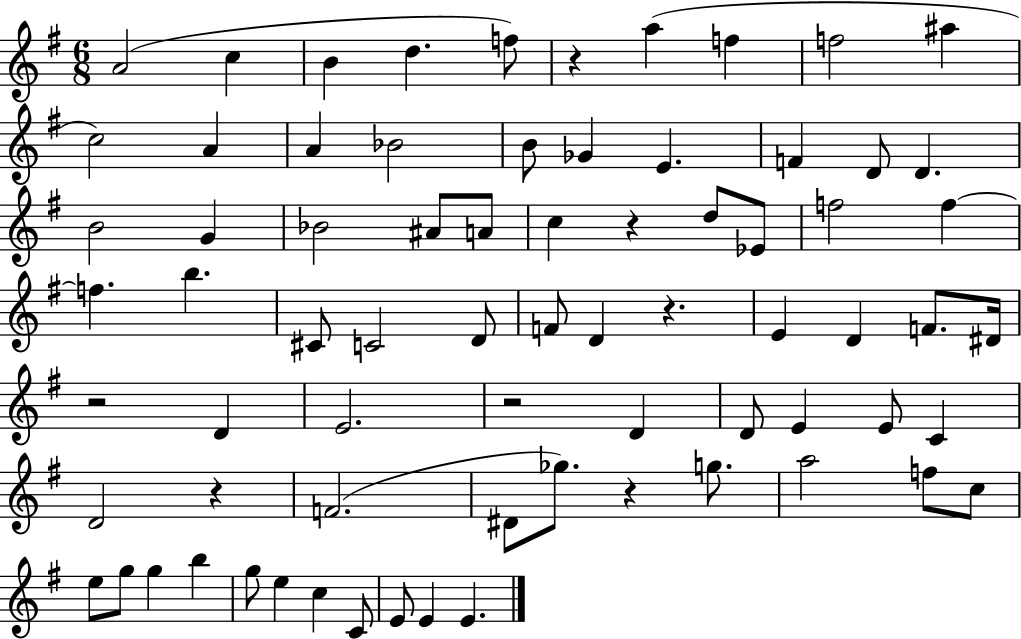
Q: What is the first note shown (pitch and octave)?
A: A4